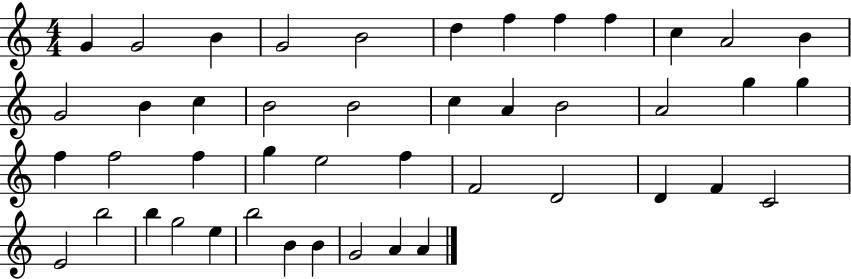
{
  \clef treble
  \numericTimeSignature
  \time 4/4
  \key c \major
  g'4 g'2 b'4 | g'2 b'2 | d''4 f''4 f''4 f''4 | c''4 a'2 b'4 | \break g'2 b'4 c''4 | b'2 b'2 | c''4 a'4 b'2 | a'2 g''4 g''4 | \break f''4 f''2 f''4 | g''4 e''2 f''4 | f'2 d'2 | d'4 f'4 c'2 | \break e'2 b''2 | b''4 g''2 e''4 | b''2 b'4 b'4 | g'2 a'4 a'4 | \break \bar "|."
}